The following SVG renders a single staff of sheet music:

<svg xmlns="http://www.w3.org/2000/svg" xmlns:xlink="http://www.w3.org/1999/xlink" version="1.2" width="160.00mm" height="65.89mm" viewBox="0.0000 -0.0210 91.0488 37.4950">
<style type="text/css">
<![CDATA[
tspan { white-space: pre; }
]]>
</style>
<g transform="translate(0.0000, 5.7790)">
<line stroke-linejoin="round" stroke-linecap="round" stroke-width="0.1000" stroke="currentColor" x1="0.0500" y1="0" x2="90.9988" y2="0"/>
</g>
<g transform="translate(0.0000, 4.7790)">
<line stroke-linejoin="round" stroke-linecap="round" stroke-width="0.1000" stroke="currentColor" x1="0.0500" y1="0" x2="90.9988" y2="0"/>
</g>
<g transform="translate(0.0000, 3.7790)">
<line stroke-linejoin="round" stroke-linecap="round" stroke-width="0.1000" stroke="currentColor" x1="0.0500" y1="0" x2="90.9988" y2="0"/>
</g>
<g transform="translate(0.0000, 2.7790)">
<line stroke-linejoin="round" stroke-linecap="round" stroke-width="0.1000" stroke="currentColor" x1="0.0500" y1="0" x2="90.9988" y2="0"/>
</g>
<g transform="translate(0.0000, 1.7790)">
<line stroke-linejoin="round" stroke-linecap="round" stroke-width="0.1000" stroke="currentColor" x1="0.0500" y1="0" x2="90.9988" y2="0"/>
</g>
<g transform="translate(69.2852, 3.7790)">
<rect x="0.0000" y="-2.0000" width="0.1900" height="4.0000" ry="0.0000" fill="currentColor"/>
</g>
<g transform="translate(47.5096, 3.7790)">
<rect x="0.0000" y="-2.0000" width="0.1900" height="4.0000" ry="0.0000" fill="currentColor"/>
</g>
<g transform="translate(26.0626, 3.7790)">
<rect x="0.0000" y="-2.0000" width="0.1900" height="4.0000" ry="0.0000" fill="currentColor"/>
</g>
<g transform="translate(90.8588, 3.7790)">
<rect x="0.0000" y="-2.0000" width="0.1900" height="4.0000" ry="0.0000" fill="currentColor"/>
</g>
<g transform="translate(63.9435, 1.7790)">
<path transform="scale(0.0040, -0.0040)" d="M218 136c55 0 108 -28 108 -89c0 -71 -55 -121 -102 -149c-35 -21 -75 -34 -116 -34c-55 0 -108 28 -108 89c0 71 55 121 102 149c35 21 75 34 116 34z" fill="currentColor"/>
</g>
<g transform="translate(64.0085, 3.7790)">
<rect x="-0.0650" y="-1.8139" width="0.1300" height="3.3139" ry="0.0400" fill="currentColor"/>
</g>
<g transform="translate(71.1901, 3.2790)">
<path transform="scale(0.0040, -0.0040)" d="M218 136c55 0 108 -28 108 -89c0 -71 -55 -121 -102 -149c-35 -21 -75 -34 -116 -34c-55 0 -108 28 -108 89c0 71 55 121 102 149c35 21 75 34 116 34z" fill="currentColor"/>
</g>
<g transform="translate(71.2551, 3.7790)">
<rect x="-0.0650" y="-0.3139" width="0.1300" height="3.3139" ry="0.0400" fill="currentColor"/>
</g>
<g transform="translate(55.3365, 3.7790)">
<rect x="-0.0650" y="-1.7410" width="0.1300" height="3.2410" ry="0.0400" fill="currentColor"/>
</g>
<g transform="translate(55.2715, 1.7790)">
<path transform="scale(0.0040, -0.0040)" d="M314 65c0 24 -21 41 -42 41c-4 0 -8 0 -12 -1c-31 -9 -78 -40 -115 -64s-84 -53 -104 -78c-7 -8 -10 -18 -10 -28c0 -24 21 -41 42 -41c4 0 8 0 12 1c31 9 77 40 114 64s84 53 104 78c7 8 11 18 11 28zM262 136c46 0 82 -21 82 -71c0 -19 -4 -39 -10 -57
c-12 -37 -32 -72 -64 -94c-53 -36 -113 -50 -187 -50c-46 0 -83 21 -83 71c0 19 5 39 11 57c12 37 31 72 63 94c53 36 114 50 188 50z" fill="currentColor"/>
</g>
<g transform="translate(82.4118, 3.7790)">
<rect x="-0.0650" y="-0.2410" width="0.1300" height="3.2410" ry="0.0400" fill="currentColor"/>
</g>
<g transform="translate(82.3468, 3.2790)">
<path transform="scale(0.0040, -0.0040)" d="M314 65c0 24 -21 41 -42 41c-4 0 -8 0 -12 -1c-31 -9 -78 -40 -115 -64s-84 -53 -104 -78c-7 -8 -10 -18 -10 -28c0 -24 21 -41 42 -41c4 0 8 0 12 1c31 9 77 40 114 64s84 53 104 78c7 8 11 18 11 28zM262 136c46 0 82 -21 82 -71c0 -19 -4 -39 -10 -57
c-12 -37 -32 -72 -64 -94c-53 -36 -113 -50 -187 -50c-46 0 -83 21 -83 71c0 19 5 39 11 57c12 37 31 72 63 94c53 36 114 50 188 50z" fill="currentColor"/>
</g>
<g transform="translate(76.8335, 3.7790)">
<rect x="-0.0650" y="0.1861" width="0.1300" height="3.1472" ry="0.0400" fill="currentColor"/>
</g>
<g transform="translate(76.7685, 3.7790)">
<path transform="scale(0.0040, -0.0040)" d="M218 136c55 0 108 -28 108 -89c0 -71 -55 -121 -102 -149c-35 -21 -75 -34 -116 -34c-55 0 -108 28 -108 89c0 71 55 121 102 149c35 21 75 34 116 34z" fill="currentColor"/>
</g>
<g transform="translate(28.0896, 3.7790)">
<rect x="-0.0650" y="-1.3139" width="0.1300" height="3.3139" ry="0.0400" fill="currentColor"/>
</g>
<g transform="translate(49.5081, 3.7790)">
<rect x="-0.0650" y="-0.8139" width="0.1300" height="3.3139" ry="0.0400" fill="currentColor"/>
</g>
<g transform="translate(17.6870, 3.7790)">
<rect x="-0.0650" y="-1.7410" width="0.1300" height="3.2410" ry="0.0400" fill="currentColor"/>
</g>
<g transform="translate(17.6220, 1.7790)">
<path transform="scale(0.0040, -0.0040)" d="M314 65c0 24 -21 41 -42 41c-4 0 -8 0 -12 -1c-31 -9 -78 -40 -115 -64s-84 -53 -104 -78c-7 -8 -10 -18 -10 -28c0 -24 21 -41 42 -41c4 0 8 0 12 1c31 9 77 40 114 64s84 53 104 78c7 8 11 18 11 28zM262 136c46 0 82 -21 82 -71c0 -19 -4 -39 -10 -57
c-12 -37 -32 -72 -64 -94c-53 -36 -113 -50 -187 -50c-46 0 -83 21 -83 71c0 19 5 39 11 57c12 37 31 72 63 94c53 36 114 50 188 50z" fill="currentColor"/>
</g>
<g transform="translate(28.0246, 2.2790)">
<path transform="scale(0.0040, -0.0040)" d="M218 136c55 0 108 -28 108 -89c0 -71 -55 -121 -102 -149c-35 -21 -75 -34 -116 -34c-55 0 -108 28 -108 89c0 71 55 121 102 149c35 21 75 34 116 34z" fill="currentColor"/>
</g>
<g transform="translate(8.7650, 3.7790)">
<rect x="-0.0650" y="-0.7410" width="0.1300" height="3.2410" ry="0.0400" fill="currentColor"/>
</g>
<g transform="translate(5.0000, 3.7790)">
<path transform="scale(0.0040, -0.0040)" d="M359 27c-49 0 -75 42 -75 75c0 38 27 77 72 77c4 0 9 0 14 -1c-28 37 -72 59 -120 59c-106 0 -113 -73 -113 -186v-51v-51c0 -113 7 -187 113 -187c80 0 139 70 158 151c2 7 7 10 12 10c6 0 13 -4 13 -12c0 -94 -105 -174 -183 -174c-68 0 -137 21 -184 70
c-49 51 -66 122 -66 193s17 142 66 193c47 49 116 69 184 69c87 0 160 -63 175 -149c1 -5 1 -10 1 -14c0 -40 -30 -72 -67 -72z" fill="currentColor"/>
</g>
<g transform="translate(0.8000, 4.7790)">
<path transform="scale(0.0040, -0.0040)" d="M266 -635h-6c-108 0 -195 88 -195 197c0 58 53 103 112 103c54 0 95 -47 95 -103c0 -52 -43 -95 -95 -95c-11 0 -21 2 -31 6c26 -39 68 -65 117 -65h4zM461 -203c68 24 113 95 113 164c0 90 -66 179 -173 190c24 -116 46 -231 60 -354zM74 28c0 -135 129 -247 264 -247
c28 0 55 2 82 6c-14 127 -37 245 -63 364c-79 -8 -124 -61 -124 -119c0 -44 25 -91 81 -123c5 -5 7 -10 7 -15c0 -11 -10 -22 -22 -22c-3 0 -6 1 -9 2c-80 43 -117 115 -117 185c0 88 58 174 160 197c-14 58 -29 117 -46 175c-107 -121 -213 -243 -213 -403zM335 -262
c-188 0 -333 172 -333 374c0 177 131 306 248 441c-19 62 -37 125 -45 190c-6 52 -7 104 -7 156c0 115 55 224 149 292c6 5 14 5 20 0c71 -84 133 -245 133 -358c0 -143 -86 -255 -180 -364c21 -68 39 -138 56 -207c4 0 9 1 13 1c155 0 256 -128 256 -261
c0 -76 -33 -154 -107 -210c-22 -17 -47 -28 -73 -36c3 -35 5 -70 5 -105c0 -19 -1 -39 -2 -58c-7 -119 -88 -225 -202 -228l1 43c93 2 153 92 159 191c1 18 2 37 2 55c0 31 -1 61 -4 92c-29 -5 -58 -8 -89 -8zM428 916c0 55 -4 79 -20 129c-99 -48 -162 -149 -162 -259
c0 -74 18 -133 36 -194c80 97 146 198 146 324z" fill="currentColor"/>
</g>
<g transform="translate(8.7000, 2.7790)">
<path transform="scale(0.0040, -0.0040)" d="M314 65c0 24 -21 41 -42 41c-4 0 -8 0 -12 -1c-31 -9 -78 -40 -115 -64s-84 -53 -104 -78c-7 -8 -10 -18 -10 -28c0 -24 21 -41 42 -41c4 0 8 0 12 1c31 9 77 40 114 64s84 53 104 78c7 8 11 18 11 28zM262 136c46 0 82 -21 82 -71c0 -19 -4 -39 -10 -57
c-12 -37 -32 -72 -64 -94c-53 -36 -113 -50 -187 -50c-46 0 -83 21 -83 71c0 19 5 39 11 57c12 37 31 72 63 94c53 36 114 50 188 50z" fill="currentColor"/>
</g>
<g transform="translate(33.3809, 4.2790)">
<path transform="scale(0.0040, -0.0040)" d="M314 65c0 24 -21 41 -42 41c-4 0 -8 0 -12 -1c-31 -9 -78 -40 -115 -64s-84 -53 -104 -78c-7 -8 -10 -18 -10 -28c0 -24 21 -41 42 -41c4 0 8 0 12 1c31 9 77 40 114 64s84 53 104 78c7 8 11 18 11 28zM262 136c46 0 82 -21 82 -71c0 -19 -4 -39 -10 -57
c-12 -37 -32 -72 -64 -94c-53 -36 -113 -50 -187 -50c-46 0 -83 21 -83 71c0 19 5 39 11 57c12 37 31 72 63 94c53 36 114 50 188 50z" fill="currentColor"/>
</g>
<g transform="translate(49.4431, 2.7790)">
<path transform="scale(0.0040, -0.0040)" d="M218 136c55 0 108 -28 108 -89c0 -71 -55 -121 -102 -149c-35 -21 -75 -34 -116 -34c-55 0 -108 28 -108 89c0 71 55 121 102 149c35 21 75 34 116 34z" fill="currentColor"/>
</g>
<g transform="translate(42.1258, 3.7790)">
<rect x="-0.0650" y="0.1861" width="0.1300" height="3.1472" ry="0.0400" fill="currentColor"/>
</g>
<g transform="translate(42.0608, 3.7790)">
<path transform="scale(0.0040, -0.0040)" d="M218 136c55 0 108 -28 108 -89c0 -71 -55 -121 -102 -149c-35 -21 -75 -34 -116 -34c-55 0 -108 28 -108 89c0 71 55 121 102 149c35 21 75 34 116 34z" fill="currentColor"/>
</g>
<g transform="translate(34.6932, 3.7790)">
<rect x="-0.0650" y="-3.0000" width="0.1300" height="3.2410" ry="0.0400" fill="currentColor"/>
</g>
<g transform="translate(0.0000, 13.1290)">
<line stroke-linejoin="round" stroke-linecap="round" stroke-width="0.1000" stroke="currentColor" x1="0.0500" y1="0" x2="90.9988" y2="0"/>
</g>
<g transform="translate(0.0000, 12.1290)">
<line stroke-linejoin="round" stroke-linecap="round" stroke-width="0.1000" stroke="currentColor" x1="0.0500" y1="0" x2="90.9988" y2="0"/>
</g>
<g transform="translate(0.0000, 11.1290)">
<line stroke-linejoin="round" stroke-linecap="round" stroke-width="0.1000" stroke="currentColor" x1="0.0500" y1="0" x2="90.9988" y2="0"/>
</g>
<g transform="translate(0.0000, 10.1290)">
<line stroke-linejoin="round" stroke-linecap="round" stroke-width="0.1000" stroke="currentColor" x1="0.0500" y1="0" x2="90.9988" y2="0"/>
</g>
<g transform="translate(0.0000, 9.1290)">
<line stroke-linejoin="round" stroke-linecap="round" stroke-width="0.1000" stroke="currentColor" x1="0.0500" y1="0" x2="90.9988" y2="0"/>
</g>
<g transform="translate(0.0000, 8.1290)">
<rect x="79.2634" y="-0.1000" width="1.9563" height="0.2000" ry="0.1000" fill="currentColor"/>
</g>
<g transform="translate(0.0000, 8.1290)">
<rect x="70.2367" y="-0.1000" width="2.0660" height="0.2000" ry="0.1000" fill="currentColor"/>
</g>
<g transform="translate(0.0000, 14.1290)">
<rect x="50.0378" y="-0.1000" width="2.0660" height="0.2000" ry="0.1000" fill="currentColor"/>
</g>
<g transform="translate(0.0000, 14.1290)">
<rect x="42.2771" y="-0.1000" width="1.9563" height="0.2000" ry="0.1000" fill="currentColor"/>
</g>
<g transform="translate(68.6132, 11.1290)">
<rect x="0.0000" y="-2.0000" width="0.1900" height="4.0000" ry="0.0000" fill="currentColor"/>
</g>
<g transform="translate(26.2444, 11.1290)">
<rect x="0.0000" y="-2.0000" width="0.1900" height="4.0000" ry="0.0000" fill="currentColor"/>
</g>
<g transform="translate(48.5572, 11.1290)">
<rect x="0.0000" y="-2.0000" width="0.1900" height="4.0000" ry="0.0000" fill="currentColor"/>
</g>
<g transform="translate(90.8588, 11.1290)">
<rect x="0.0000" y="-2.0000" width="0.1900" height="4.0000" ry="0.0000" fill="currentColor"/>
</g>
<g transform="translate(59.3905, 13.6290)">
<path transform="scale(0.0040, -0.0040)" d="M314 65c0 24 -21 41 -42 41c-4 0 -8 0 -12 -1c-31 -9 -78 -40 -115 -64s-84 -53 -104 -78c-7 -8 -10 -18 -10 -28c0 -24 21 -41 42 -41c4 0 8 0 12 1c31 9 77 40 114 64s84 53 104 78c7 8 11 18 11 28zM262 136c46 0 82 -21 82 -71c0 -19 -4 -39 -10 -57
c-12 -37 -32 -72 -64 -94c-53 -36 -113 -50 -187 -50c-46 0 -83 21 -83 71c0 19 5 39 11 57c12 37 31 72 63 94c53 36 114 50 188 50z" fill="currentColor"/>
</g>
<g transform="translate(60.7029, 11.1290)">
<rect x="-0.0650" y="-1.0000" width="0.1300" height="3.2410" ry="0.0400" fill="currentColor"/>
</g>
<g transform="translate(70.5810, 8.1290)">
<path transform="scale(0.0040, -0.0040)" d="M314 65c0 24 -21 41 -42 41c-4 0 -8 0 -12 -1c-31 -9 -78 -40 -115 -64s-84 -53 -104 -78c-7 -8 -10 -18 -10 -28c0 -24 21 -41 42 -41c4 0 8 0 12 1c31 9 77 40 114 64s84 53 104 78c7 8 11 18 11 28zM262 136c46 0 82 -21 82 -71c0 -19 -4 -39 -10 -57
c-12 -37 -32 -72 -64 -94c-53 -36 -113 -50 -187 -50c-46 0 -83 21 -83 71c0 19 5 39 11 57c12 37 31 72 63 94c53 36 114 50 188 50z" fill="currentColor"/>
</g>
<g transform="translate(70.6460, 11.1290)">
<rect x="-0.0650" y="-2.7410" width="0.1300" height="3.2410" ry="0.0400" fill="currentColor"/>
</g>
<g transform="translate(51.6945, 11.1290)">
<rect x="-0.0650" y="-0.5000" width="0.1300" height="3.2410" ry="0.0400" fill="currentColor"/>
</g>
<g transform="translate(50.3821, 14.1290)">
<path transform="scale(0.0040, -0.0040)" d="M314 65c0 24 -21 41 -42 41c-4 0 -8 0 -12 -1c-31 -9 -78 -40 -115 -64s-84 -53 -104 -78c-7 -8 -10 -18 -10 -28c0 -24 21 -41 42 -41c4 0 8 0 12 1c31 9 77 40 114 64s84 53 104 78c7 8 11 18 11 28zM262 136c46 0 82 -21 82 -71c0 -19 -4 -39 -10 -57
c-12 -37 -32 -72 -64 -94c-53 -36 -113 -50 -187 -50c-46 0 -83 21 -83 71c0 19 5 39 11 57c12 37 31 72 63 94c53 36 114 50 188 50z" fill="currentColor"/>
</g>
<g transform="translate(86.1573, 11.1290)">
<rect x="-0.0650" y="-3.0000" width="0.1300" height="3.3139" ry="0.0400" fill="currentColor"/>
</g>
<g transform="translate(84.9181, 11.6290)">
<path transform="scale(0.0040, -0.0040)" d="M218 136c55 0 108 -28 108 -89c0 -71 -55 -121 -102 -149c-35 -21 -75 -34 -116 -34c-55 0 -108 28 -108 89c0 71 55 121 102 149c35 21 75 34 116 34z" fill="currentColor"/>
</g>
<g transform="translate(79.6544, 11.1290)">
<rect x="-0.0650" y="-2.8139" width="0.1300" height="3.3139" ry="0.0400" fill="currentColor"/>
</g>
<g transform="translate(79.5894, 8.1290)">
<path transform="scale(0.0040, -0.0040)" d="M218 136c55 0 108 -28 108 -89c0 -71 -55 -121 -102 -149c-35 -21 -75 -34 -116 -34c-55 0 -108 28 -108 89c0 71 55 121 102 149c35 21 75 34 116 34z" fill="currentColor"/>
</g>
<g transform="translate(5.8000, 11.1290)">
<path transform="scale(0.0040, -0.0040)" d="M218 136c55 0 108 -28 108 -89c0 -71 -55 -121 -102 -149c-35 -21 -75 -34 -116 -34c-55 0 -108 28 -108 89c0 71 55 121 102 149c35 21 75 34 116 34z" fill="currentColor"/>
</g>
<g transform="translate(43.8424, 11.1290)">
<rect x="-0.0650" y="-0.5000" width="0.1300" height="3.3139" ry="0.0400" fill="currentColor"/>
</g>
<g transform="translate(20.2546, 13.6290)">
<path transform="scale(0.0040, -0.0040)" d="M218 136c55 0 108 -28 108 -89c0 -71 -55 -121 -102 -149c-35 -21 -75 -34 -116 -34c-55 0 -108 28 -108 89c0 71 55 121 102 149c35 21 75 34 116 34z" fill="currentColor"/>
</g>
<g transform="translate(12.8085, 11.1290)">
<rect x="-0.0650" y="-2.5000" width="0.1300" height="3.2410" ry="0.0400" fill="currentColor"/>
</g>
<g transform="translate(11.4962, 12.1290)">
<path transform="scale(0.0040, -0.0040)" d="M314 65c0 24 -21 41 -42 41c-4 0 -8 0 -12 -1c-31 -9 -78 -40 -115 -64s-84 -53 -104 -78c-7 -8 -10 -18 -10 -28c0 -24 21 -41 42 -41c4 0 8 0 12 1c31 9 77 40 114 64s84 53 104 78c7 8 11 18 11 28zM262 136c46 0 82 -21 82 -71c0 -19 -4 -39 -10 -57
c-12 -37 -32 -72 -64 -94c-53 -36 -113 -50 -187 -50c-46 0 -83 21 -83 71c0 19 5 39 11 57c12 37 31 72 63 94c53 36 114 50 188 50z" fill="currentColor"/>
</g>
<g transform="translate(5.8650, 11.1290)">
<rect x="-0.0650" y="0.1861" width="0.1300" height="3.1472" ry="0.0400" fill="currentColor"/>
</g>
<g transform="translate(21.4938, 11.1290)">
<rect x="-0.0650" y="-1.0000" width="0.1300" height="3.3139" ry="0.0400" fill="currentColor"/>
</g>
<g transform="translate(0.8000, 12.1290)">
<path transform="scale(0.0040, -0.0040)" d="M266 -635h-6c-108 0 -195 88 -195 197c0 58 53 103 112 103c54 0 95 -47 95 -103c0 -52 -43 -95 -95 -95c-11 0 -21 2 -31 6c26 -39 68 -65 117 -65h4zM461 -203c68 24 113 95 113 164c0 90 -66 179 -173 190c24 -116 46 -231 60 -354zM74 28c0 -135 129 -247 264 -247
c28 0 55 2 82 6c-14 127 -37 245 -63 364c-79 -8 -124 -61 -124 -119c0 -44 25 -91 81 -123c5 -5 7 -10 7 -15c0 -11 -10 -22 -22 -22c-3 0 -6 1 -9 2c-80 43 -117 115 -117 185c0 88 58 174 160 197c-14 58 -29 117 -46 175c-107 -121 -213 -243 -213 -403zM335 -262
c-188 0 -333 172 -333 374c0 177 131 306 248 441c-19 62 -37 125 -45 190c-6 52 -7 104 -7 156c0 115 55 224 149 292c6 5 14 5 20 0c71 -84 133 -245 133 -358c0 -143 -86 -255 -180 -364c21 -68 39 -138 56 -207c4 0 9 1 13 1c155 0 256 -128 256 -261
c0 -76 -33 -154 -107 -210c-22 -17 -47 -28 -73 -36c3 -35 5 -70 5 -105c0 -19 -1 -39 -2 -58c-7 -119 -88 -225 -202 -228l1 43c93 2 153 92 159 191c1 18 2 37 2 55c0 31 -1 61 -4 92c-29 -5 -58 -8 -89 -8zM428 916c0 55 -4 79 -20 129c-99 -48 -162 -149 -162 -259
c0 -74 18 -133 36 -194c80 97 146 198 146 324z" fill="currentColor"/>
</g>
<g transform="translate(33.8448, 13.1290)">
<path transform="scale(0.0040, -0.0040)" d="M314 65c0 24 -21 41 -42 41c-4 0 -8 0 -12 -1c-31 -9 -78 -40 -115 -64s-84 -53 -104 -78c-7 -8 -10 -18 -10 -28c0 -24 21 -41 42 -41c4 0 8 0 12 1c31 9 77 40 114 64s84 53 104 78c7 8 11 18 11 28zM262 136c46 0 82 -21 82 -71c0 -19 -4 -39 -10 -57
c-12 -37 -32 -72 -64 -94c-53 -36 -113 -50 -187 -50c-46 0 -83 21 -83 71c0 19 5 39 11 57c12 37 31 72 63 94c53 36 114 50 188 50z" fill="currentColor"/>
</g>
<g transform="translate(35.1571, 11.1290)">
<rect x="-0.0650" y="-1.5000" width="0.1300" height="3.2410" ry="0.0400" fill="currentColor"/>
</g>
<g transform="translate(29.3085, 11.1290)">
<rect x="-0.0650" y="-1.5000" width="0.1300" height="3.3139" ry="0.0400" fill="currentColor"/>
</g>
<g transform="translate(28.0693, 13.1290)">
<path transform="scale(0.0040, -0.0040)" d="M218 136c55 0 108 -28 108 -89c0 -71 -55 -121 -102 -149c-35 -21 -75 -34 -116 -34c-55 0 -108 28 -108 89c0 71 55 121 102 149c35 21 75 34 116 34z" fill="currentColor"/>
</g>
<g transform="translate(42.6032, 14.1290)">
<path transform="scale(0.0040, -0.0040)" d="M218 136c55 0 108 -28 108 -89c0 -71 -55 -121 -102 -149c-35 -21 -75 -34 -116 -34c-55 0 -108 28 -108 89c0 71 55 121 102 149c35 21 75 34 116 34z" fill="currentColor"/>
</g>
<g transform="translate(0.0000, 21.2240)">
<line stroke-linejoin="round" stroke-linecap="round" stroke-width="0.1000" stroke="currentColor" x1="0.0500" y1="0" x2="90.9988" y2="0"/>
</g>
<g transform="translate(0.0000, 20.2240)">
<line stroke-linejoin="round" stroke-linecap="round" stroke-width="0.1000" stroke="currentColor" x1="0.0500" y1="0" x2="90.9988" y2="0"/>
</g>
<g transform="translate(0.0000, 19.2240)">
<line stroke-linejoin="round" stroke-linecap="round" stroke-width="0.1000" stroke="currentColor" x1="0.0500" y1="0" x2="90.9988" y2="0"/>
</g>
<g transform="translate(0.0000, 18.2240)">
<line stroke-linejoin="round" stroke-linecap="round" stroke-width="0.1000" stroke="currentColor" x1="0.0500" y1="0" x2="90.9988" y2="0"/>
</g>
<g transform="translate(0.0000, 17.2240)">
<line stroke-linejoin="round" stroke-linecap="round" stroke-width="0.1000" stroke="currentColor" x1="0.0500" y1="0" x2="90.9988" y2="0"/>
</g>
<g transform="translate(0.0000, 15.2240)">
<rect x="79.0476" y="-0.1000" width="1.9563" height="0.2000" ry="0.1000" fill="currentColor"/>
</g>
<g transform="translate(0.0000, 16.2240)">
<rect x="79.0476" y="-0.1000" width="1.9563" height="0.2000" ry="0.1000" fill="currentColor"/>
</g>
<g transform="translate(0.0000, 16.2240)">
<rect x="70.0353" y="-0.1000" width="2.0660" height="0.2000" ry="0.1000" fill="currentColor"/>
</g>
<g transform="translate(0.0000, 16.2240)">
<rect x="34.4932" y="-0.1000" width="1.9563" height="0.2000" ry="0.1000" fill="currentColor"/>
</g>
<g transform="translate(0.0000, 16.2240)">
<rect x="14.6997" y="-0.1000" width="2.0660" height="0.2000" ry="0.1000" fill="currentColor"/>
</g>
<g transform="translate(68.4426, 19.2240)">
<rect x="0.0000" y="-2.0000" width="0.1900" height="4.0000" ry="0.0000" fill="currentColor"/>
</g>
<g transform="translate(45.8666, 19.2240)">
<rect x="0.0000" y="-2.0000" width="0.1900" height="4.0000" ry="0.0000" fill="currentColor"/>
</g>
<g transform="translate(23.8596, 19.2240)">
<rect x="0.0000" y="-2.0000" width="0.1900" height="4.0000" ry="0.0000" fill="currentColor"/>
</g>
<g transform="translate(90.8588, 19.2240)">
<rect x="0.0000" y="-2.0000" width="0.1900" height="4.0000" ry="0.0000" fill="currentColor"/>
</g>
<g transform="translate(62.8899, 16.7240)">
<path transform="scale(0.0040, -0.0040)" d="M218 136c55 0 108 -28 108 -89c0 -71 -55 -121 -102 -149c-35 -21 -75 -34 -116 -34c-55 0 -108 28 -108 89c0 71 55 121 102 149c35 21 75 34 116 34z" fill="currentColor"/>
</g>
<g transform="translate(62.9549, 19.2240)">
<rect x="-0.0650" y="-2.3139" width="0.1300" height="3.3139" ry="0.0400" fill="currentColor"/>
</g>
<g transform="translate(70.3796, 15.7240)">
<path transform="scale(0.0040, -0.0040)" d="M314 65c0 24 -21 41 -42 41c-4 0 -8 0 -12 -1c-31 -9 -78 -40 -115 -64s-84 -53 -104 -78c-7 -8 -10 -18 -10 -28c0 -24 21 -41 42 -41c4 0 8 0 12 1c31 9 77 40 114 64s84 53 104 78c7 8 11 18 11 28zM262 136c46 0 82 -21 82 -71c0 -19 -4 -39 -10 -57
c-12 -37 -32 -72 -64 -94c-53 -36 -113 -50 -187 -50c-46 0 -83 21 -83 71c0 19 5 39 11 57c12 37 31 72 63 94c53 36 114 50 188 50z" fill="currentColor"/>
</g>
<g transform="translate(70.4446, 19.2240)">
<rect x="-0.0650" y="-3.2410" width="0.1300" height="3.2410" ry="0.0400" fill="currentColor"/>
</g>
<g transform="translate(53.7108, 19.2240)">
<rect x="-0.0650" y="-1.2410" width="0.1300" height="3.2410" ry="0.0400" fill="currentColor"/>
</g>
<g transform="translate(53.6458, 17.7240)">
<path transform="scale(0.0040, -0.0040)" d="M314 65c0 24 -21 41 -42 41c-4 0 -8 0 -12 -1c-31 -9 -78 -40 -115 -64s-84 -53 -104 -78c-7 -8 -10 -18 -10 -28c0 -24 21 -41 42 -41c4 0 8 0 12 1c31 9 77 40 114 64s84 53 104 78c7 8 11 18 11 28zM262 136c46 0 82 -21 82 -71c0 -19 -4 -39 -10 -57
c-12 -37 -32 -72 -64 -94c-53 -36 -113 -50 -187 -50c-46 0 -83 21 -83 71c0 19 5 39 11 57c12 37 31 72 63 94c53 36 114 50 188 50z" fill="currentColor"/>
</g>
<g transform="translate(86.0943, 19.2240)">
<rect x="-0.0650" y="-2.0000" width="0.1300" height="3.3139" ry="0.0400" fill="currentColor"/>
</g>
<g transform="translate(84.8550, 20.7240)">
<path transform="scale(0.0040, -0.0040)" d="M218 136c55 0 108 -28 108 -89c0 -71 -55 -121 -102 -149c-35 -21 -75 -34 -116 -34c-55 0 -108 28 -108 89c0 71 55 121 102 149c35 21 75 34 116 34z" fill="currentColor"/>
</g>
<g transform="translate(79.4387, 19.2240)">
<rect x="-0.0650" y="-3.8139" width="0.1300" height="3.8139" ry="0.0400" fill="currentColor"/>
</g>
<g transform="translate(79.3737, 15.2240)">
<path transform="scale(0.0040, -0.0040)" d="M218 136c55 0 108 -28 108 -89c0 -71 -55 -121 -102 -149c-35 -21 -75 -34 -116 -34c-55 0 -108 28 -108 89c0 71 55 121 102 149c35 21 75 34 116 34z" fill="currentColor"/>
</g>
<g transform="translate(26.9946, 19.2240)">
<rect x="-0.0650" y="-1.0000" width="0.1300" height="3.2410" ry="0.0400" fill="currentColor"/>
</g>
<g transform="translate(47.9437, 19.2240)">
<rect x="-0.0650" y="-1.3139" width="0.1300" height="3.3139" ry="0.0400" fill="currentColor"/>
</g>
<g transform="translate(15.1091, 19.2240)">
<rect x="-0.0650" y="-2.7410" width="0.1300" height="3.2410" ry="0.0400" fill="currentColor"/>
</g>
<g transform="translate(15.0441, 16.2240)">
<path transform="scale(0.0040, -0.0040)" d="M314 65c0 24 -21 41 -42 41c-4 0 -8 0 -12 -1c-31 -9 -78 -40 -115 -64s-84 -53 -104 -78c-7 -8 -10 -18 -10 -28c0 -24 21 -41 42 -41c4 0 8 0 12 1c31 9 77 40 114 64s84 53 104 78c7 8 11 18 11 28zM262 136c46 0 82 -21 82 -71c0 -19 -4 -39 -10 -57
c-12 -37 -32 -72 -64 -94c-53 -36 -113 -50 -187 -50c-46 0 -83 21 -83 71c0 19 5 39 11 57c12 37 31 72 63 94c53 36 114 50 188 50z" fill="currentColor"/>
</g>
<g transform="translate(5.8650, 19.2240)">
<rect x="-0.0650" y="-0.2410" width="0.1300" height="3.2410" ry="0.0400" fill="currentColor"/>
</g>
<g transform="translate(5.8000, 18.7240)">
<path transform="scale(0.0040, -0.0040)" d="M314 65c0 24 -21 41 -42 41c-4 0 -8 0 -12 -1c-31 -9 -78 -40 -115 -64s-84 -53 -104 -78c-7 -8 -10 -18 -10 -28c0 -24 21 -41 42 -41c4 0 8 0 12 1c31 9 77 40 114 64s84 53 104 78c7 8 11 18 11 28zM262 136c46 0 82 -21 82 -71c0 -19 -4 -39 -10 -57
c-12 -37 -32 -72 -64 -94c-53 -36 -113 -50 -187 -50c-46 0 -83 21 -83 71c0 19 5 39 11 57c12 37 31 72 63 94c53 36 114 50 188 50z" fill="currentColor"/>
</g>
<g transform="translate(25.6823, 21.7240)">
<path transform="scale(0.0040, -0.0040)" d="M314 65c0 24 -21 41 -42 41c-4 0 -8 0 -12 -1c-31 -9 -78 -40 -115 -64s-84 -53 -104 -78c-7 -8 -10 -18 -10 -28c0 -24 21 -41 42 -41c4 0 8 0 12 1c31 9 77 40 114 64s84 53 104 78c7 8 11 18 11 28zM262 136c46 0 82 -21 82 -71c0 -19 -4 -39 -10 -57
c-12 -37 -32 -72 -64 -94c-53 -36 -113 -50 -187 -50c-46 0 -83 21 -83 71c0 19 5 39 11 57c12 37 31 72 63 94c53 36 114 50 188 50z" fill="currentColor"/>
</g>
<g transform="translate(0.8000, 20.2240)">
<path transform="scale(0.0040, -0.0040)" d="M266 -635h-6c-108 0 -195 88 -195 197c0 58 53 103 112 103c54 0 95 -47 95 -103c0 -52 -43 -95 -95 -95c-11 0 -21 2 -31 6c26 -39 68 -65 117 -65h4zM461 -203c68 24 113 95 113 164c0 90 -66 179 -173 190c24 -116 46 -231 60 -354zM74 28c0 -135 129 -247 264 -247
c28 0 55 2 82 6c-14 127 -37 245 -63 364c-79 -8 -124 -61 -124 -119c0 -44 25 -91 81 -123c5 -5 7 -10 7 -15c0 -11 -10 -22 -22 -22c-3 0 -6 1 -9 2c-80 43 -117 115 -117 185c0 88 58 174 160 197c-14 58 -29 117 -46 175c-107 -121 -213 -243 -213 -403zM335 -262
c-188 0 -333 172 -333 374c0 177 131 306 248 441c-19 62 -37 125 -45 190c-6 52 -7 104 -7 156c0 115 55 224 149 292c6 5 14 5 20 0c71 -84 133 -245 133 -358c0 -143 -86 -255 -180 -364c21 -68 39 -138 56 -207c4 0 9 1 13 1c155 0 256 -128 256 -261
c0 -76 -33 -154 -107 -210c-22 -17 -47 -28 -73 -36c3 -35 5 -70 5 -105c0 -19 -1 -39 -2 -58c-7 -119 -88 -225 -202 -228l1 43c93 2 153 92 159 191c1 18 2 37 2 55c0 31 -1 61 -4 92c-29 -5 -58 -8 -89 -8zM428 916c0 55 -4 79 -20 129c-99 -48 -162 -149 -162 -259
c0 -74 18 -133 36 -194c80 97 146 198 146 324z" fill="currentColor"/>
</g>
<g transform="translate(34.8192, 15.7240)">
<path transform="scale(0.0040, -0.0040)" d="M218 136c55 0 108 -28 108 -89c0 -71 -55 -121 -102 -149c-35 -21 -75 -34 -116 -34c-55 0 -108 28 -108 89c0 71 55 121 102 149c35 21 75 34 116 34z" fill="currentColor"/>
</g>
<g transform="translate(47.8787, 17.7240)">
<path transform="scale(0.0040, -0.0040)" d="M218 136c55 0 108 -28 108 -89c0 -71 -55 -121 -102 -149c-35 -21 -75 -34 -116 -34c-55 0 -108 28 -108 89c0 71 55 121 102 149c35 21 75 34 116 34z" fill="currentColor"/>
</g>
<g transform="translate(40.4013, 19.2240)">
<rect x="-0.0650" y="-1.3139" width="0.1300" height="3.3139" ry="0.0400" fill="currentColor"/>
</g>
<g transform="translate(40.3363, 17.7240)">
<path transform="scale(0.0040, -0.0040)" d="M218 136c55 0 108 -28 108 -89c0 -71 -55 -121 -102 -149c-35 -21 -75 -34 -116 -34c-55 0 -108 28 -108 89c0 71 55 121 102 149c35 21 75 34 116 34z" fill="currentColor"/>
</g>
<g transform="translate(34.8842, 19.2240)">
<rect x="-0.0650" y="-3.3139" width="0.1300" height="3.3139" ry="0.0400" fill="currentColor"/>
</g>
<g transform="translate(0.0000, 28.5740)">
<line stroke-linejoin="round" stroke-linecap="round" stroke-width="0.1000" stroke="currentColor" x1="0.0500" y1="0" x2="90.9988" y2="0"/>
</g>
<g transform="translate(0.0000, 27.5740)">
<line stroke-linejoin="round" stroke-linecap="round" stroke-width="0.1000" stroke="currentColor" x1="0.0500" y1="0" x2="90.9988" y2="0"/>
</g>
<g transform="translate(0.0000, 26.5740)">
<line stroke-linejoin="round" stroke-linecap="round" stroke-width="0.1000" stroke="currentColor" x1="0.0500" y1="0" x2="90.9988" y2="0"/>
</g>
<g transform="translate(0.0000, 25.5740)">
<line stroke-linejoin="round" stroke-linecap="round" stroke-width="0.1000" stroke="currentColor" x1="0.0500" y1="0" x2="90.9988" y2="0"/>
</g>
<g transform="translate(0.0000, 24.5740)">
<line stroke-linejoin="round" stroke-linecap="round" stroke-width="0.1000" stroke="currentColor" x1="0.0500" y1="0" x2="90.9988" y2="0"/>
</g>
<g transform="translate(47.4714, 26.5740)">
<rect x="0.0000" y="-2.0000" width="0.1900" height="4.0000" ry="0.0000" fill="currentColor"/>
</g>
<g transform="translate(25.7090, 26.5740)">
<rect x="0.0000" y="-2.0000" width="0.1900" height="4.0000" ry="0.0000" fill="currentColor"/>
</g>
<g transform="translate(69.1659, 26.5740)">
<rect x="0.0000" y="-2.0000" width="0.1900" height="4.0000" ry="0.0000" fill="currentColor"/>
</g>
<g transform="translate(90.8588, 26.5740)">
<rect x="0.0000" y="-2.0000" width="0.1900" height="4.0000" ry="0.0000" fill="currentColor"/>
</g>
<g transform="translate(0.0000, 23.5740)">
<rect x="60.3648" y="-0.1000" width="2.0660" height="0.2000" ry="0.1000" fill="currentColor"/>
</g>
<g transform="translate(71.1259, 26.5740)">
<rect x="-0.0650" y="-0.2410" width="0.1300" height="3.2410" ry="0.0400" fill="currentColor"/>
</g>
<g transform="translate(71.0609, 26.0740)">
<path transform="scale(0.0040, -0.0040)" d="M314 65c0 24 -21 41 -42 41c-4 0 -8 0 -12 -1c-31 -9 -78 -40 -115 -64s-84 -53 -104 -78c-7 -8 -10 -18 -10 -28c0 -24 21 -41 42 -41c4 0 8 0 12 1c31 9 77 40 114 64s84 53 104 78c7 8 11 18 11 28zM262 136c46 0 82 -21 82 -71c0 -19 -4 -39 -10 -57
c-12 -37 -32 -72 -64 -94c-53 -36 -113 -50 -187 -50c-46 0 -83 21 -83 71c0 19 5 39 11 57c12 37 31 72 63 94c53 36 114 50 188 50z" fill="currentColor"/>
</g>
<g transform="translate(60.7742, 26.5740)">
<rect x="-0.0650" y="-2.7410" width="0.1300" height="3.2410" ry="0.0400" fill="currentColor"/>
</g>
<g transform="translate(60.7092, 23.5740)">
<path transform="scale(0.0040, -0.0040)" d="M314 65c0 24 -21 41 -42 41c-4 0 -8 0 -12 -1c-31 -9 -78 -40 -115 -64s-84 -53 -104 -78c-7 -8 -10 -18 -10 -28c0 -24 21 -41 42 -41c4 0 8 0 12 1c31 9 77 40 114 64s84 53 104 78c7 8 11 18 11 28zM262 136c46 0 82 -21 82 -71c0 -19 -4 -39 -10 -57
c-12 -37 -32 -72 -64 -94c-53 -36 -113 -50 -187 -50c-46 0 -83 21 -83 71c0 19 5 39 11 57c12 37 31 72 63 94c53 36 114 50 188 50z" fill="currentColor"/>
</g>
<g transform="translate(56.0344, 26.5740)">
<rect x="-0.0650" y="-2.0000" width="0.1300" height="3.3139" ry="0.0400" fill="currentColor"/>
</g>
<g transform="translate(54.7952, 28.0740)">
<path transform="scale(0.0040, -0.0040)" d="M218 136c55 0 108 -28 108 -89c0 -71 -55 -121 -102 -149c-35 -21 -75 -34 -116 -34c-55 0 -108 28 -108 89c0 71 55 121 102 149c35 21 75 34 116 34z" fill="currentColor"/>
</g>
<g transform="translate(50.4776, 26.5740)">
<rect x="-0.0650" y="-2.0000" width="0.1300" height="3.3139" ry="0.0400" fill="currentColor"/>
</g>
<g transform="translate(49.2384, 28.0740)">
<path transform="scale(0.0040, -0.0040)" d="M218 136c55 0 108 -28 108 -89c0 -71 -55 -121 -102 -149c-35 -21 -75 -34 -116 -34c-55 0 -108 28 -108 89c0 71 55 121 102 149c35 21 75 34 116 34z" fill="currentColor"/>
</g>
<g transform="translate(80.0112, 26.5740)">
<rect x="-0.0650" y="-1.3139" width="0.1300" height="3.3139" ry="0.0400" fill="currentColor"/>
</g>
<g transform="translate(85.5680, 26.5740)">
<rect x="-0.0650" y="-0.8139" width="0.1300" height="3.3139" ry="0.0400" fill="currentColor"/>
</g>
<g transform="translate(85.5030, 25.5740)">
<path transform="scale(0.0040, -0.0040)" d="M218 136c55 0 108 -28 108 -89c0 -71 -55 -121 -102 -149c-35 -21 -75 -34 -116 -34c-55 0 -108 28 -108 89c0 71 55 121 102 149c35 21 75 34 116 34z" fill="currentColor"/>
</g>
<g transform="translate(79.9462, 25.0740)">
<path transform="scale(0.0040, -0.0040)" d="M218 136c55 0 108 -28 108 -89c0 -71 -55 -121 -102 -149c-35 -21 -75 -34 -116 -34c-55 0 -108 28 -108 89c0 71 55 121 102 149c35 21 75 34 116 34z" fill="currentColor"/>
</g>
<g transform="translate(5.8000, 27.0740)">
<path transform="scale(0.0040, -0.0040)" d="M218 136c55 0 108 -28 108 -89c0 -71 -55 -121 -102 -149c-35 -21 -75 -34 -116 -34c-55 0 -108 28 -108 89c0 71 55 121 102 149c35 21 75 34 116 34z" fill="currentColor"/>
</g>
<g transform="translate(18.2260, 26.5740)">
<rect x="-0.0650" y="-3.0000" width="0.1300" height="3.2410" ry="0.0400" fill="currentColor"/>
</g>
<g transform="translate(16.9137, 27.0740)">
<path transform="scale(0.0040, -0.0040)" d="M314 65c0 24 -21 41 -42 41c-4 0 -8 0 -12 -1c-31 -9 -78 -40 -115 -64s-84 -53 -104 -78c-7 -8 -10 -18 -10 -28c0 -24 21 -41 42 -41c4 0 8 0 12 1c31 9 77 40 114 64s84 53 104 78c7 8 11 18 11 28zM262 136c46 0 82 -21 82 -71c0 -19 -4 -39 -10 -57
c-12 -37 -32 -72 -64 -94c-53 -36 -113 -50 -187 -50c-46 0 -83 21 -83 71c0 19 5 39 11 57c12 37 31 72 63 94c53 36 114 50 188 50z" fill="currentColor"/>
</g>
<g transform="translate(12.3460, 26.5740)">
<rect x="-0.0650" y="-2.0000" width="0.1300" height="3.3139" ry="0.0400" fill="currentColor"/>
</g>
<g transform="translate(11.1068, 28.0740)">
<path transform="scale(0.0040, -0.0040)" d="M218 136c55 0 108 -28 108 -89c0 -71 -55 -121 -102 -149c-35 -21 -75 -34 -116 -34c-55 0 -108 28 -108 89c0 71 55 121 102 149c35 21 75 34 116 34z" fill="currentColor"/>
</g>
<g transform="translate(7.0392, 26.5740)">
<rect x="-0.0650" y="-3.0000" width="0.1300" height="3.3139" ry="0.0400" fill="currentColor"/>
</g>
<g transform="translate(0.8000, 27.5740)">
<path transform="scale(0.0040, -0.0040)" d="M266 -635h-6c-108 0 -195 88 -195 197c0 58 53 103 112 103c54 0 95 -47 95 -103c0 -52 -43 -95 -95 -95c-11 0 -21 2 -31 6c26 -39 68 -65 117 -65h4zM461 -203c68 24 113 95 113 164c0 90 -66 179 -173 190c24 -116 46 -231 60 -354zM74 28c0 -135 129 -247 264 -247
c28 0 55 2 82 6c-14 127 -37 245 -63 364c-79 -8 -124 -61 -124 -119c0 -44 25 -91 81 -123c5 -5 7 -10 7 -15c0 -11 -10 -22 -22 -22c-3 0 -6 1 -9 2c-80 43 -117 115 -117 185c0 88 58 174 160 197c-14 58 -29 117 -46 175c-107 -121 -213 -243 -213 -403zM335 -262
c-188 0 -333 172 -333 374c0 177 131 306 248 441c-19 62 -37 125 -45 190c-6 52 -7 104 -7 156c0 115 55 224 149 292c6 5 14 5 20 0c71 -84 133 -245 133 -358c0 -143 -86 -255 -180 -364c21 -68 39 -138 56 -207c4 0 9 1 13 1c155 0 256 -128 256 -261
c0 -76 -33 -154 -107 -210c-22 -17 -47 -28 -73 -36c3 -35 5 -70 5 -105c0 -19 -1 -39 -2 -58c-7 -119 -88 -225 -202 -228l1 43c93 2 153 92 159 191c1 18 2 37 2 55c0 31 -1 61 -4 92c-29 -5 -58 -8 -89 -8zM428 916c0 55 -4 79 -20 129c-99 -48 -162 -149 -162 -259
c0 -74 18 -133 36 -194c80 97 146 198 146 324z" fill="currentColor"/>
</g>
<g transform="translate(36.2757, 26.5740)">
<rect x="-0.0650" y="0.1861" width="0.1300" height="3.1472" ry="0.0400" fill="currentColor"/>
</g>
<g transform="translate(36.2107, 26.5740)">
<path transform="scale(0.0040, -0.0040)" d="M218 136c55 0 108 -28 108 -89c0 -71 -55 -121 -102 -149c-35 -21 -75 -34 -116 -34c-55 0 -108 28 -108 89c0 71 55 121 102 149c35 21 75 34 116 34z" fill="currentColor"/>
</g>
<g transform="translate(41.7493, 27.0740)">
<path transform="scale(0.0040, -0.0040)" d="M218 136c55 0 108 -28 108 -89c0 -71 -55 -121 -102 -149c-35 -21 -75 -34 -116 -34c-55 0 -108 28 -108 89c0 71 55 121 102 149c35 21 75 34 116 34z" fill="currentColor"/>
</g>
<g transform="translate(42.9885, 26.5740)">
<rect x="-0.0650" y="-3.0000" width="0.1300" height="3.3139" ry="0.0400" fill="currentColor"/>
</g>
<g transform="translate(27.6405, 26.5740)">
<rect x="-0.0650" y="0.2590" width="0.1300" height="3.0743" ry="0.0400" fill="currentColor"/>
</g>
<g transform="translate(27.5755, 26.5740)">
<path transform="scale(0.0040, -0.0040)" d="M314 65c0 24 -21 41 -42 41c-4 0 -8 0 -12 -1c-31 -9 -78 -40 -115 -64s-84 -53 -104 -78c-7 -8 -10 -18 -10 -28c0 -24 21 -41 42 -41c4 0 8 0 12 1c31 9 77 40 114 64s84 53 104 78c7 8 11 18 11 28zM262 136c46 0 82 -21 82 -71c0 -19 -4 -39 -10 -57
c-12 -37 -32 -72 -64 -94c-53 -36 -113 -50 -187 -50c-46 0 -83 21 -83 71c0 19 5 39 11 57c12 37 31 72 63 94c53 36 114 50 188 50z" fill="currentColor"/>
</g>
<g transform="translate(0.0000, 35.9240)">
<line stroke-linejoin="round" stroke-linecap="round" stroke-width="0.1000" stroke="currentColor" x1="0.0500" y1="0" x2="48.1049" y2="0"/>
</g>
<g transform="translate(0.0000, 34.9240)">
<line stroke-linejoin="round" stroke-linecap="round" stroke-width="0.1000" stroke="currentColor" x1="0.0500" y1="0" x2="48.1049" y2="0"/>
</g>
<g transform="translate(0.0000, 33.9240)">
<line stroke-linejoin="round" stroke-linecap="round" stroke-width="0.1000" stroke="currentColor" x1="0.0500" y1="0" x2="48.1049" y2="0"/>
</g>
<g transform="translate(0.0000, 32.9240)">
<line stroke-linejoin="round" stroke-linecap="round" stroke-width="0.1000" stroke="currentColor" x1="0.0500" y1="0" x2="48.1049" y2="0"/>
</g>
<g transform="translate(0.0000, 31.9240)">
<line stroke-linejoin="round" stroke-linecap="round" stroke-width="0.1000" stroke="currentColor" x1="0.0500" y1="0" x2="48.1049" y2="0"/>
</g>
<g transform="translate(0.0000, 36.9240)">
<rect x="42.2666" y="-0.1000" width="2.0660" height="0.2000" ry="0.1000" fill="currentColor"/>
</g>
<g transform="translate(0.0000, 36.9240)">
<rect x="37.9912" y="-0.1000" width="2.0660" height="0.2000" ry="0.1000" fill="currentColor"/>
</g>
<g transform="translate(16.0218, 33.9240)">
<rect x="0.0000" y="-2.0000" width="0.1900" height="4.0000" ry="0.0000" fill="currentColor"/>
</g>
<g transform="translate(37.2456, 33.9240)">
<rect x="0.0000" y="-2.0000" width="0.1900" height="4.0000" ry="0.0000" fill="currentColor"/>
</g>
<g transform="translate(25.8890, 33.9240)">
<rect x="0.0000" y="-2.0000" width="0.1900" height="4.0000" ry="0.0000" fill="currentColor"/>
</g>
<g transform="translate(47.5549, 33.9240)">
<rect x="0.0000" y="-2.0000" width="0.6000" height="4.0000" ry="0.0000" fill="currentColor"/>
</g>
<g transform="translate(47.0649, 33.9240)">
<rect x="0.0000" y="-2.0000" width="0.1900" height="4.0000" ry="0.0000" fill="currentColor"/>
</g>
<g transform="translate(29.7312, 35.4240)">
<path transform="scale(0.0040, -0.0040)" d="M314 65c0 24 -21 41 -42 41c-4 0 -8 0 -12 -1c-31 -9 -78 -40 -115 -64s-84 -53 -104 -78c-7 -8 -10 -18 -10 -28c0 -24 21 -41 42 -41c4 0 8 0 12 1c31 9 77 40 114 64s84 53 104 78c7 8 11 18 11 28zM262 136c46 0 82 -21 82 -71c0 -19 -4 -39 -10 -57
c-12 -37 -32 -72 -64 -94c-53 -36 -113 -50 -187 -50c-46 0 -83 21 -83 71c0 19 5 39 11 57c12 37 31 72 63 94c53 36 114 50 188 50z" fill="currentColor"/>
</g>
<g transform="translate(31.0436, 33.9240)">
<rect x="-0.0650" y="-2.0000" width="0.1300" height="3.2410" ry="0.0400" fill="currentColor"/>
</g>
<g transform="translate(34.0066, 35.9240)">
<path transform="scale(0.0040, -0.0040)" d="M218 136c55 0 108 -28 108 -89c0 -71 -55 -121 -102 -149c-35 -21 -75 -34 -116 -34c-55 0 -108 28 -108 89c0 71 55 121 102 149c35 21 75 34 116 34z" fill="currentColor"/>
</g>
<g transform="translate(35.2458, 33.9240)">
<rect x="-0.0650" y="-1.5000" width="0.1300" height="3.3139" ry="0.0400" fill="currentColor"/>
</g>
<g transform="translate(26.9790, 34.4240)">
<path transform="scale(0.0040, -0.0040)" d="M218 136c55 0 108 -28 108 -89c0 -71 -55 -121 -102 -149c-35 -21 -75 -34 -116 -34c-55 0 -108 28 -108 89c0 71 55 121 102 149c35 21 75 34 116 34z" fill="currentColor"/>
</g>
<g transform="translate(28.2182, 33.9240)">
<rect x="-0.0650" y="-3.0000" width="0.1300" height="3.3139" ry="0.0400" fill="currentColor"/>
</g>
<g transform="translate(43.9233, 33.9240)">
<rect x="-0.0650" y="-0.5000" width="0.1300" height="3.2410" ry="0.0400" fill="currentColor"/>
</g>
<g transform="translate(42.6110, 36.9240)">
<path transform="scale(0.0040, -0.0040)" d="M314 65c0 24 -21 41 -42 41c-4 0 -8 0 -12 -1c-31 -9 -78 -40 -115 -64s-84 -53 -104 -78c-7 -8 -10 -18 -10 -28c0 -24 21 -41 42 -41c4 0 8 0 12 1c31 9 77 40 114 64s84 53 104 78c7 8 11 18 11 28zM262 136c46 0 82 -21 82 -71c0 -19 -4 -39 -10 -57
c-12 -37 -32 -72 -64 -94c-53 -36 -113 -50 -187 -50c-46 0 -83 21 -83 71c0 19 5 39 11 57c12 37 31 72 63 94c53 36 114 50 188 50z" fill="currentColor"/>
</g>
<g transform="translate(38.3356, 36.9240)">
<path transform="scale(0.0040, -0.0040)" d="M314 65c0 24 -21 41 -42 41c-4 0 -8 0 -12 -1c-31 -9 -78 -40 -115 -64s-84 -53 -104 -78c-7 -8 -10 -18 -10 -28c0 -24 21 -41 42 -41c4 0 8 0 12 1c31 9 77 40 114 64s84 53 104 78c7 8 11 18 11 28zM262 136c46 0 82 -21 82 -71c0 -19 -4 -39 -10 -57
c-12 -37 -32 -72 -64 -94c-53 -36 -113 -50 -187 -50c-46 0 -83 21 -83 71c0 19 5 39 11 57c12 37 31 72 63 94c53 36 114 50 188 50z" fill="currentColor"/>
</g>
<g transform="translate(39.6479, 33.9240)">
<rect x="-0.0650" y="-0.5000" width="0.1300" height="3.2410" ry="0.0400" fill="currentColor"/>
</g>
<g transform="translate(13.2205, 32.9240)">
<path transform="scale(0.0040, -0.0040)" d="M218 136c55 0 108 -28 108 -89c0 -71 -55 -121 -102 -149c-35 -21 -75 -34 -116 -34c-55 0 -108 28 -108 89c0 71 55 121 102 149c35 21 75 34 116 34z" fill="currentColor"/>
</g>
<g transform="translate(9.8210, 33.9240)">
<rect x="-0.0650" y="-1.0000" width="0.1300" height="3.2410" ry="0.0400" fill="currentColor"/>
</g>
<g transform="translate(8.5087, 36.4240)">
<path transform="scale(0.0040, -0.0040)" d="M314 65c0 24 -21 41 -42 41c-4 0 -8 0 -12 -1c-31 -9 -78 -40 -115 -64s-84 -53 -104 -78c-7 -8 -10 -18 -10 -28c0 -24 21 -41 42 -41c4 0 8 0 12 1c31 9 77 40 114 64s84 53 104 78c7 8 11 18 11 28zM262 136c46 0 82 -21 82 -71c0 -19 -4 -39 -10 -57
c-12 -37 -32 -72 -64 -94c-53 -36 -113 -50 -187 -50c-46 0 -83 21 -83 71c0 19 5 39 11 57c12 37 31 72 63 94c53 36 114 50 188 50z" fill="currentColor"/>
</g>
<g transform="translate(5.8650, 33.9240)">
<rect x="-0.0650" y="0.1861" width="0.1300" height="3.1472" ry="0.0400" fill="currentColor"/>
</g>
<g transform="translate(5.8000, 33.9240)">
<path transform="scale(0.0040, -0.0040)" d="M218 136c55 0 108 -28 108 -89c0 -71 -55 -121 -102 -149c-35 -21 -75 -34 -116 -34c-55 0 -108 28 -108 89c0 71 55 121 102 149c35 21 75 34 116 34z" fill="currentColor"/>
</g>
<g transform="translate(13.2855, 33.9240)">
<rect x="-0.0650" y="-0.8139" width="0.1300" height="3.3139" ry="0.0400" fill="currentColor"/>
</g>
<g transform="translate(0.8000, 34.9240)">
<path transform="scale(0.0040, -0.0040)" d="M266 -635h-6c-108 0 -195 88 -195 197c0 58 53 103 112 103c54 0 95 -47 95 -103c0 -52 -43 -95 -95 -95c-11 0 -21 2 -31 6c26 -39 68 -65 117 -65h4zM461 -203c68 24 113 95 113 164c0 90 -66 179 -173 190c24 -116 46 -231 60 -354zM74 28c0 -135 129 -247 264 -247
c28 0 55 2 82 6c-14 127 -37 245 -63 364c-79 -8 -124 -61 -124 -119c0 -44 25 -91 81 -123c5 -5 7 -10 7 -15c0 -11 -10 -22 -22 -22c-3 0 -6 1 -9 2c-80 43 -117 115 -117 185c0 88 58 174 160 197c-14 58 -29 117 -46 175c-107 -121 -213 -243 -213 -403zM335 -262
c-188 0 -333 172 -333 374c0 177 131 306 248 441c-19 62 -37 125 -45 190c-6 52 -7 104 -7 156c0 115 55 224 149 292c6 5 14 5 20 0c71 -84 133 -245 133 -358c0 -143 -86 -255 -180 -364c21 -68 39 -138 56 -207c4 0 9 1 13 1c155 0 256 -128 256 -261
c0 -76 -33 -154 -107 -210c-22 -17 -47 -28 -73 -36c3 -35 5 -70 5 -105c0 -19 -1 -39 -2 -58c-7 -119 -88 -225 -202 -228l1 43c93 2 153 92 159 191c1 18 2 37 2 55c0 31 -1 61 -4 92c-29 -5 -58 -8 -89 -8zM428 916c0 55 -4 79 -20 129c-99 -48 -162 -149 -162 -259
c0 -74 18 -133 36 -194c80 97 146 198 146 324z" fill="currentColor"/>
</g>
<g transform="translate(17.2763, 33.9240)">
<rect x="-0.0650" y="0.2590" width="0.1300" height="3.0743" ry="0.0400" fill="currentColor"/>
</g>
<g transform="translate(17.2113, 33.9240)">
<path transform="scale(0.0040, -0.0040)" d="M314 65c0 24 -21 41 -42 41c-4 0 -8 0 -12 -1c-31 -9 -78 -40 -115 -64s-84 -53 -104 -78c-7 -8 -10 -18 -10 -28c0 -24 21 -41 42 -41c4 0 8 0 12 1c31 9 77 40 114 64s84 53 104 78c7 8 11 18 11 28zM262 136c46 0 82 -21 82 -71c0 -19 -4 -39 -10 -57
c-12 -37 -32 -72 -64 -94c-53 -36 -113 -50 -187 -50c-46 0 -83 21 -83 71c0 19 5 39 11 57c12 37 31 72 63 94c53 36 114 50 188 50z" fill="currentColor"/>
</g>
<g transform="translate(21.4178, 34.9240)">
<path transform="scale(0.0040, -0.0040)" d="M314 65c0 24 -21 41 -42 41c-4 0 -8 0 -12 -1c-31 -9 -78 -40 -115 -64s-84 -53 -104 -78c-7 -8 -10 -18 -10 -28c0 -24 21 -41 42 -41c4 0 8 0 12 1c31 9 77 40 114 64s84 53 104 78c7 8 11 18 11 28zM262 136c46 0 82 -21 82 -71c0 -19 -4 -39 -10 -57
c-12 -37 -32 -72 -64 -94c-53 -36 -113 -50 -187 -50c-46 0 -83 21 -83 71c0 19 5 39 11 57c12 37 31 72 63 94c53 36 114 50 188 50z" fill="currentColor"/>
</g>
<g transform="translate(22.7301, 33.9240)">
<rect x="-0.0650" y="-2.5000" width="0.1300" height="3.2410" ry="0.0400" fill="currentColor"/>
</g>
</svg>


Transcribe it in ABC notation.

X:1
T:
M:C
L:1/8
K:C
d4 f4 | e2 A4 B2 | d2 f4 f2 | c2 B2 c4 |
B2 G4 D2 | E2 E4 C2 | C4 D4 | a4 a2 A2 |
c4 a4 | D4 b2 e2 | e2 e4 g2 | b4 c'2 F2 |
A2 F2 A4 | B4 B2 A2 | F2 F2 a4 | c4 e2 d2 |
B2 D4 d2 | B4 G4 | A2 F4 E2 | C4 C4 |]